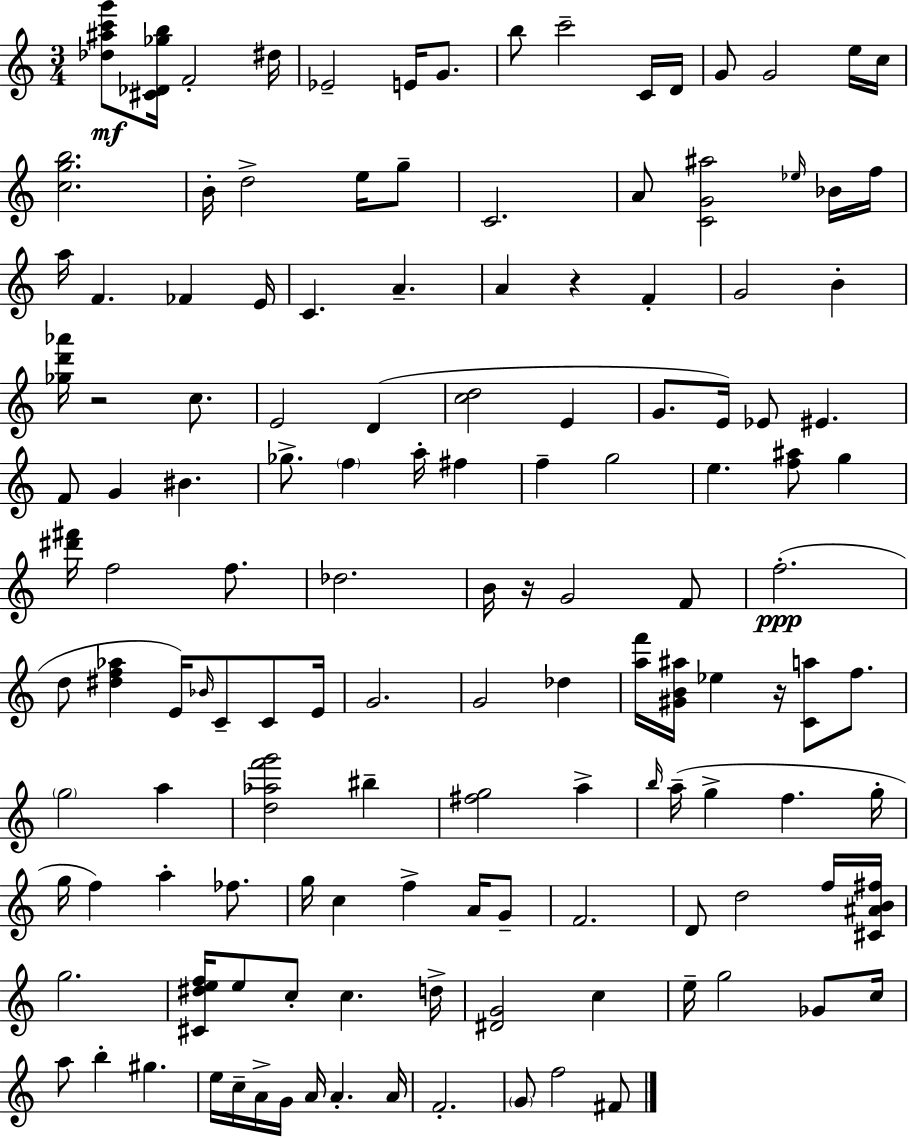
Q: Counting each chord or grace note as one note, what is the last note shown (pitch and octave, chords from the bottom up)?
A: F#4